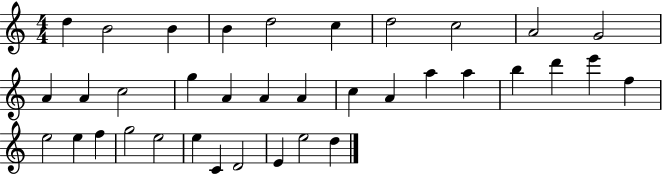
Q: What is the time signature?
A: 4/4